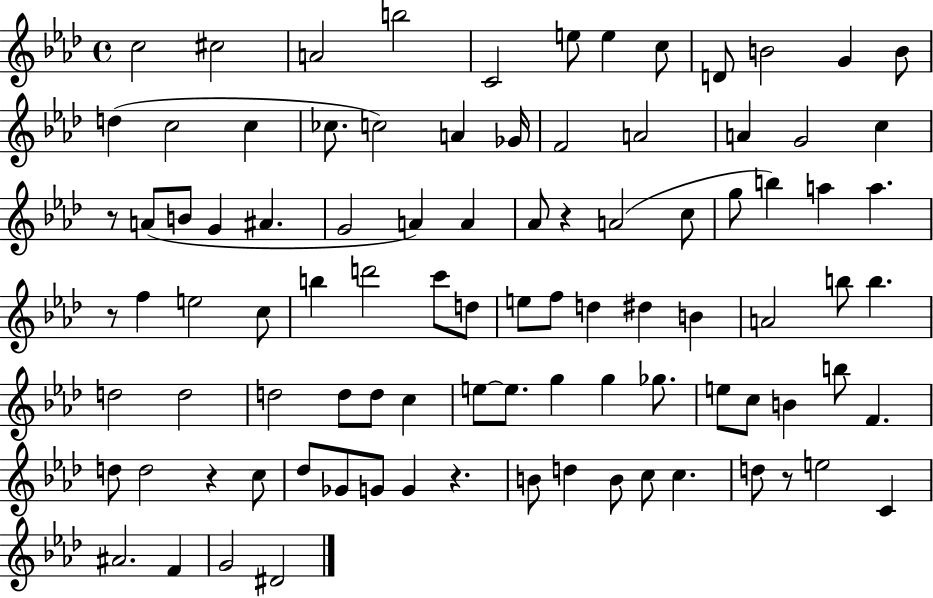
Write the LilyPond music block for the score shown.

{
  \clef treble
  \time 4/4
  \defaultTimeSignature
  \key aes \major
  c''2 cis''2 | a'2 b''2 | c'2 e''8 e''4 c''8 | d'8 b'2 g'4 b'8 | \break d''4( c''2 c''4 | ces''8. c''2) a'4 ges'16 | f'2 a'2 | a'4 g'2 c''4 | \break r8 a'8( b'8 g'4 ais'4. | g'2 a'4) a'4 | aes'8 r4 a'2( c''8 | g''8 b''4) a''4 a''4. | \break r8 f''4 e''2 c''8 | b''4 d'''2 c'''8 d''8 | e''8 f''8 d''4 dis''4 b'4 | a'2 b''8 b''4. | \break d''2 d''2 | d''2 d''8 d''8 c''4 | e''8~ e''8. g''4 g''4 ges''8. | e''8 c''8 b'4 b''8 f'4. | \break d''8 d''2 r4 c''8 | des''8 ges'8 g'8 g'4 r4. | b'8 d''4 b'8 c''8 c''4. | d''8 r8 e''2 c'4 | \break ais'2. f'4 | g'2 dis'2 | \bar "|."
}